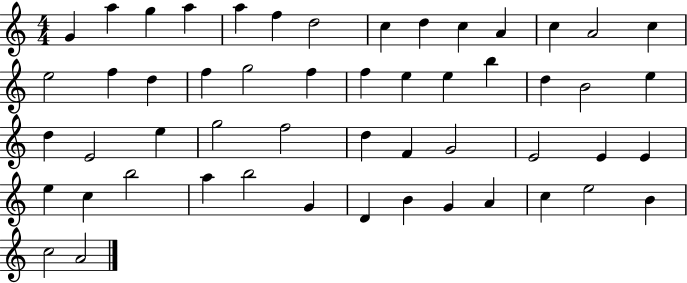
G4/q A5/q G5/q A5/q A5/q F5/q D5/h C5/q D5/q C5/q A4/q C5/q A4/h C5/q E5/h F5/q D5/q F5/q G5/h F5/q F5/q E5/q E5/q B5/q D5/q B4/h E5/q D5/q E4/h E5/q G5/h F5/h D5/q F4/q G4/h E4/h E4/q E4/q E5/q C5/q B5/h A5/q B5/h G4/q D4/q B4/q G4/q A4/q C5/q E5/h B4/q C5/h A4/h